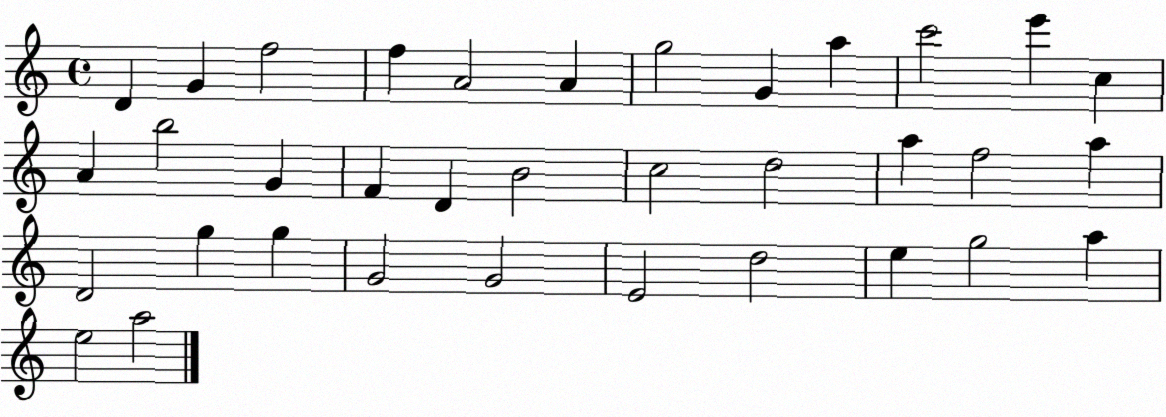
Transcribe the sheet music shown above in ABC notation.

X:1
T:
M:C
L:1/8
K:C
D2 G2 f4 | f2 A4 A2 | g4 G2 a2 | c'4 e'2 c2 |
A2 b4 G2 | F2 D2 B4 | c4 d4 | a2 f4 a2 |
D4 g2 g2 | G4 G4 | E4 d4 | e2 g4 a2 |
e4 a4 |]